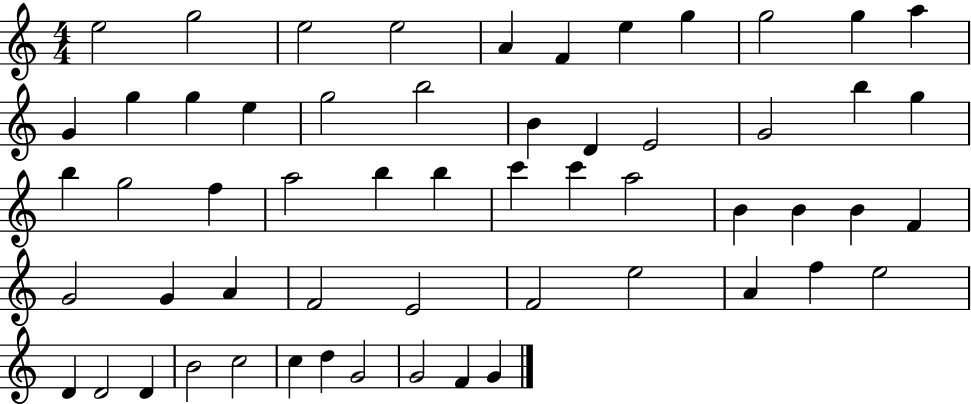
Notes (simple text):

E5/h G5/h E5/h E5/h A4/q F4/q E5/q G5/q G5/h G5/q A5/q G4/q G5/q G5/q E5/q G5/h B5/h B4/q D4/q E4/h G4/h B5/q G5/q B5/q G5/h F5/q A5/h B5/q B5/q C6/q C6/q A5/h B4/q B4/q B4/q F4/q G4/h G4/q A4/q F4/h E4/h F4/h E5/h A4/q F5/q E5/h D4/q D4/h D4/q B4/h C5/h C5/q D5/q G4/h G4/h F4/q G4/q